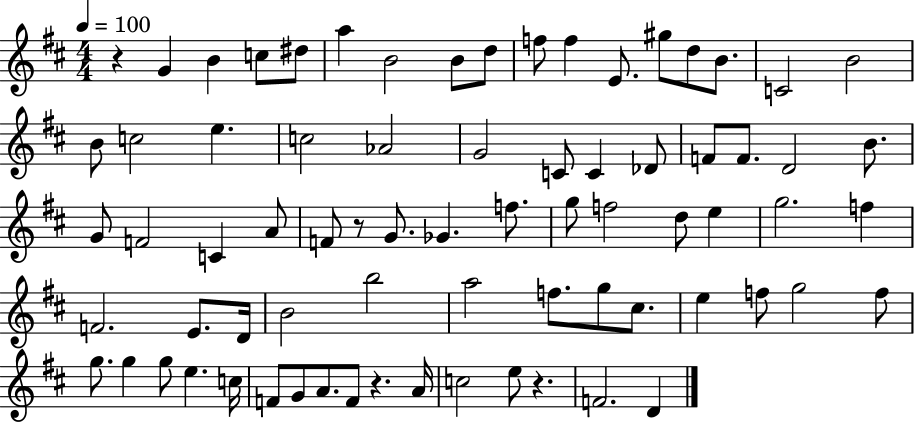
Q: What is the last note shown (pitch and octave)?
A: D4